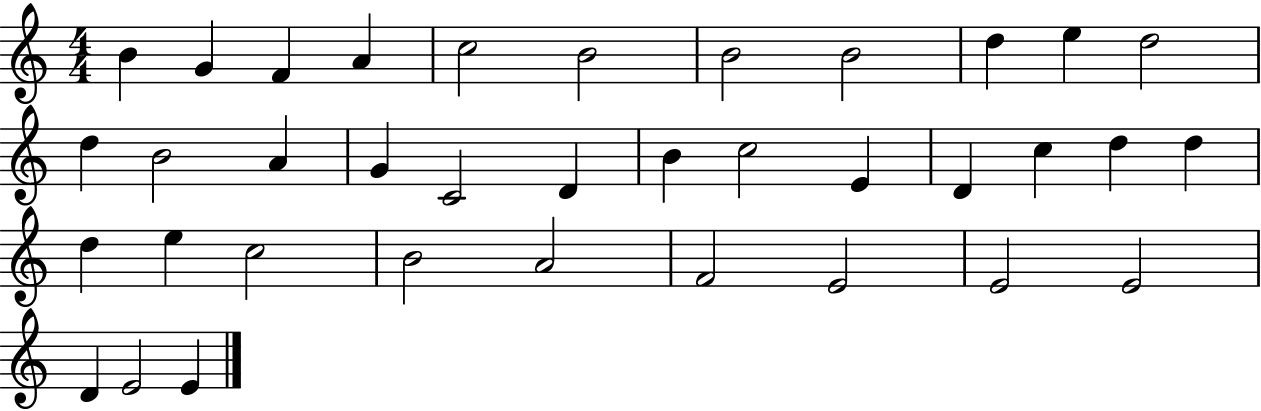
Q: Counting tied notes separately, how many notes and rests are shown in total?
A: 36